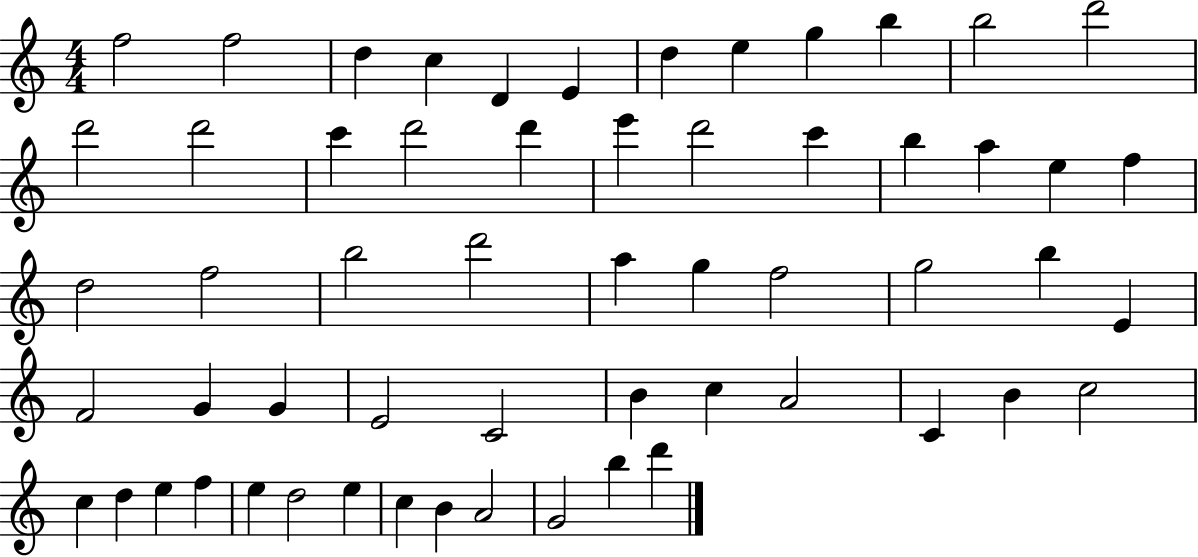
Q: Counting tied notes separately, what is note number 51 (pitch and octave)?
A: D5